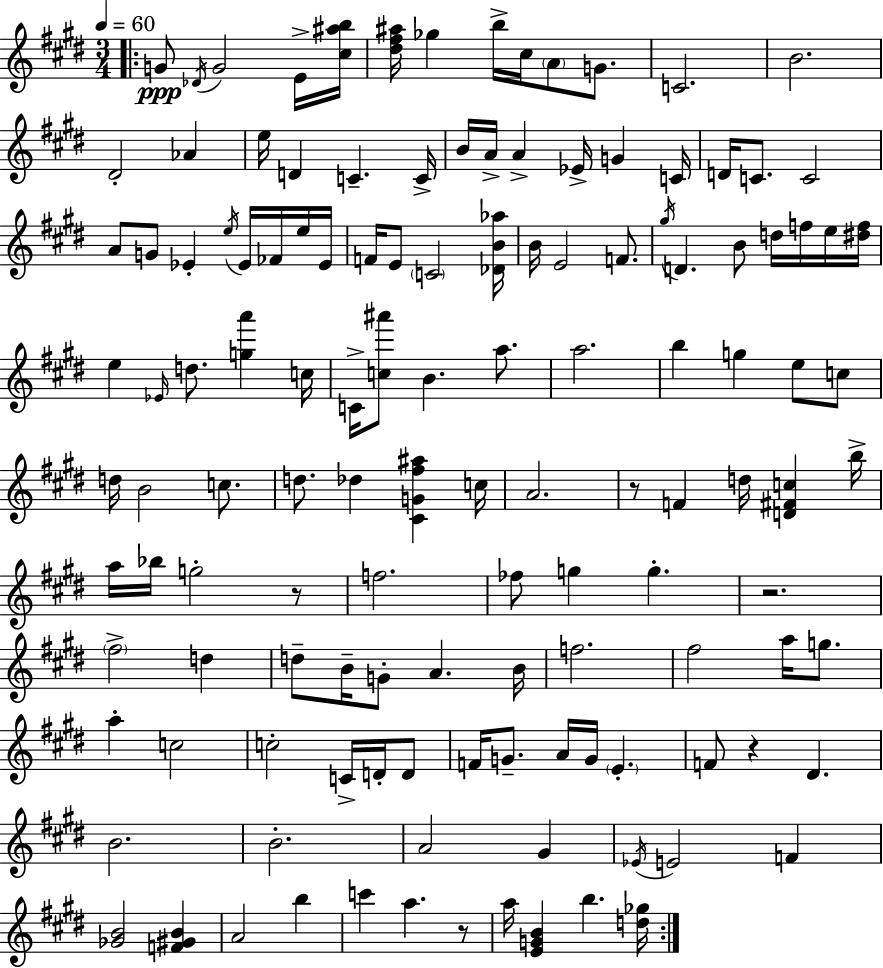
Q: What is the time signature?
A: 3/4